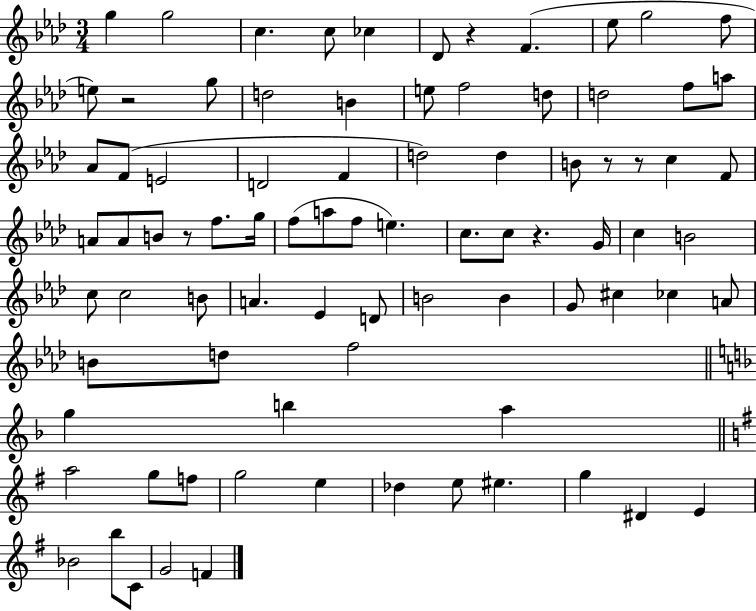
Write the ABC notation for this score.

X:1
T:
M:3/4
L:1/8
K:Ab
g2 g4 | c3 c _c2 | D z2 (F3 | e g4 f |
=e) z4 g | =d4 =B2 | =e f4 =d | =d4 f =a |
A (F =E4 | =D4 F2 | =d4) =d2 | =B z z c2 F |
=A =A =B z f3/2 g/2 | (f =a f =e3) | c3/2 c z3 G/2 | c2 =B4 |
c c4 =B | =A3 E2 =D | =B4 =B2 | G ^c2 _c2 =A |
=B =d f4 ||
K:F
g2 =b2 a2 ||
K:Em
a4 g =f | g4 e2 | _d2 e ^e3 | g2 ^D2 E2 |
_B4 =b C | G4 =F2 |]